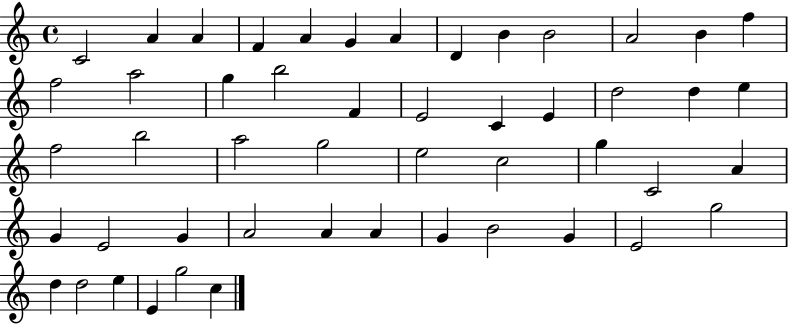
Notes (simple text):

C4/h A4/q A4/q F4/q A4/q G4/q A4/q D4/q B4/q B4/h A4/h B4/q F5/q F5/h A5/h G5/q B5/h F4/q E4/h C4/q E4/q D5/h D5/q E5/q F5/h B5/h A5/h G5/h E5/h C5/h G5/q C4/h A4/q G4/q E4/h G4/q A4/h A4/q A4/q G4/q B4/h G4/q E4/h G5/h D5/q D5/h E5/q E4/q G5/h C5/q